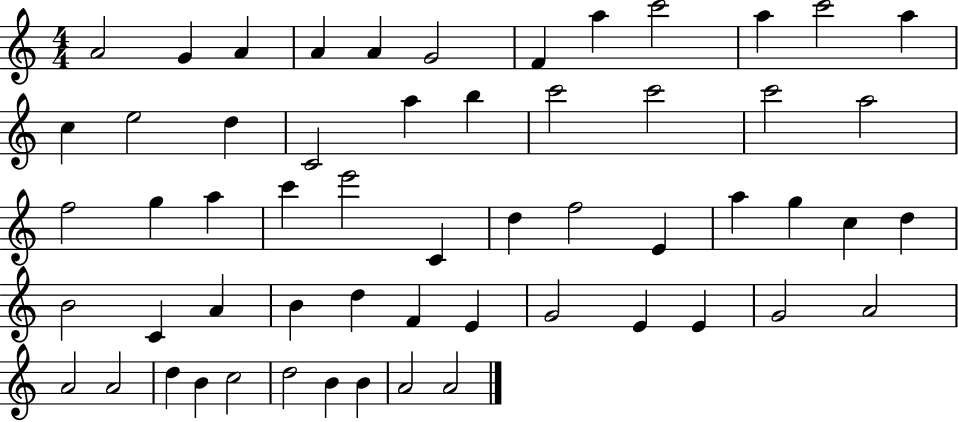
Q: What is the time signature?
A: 4/4